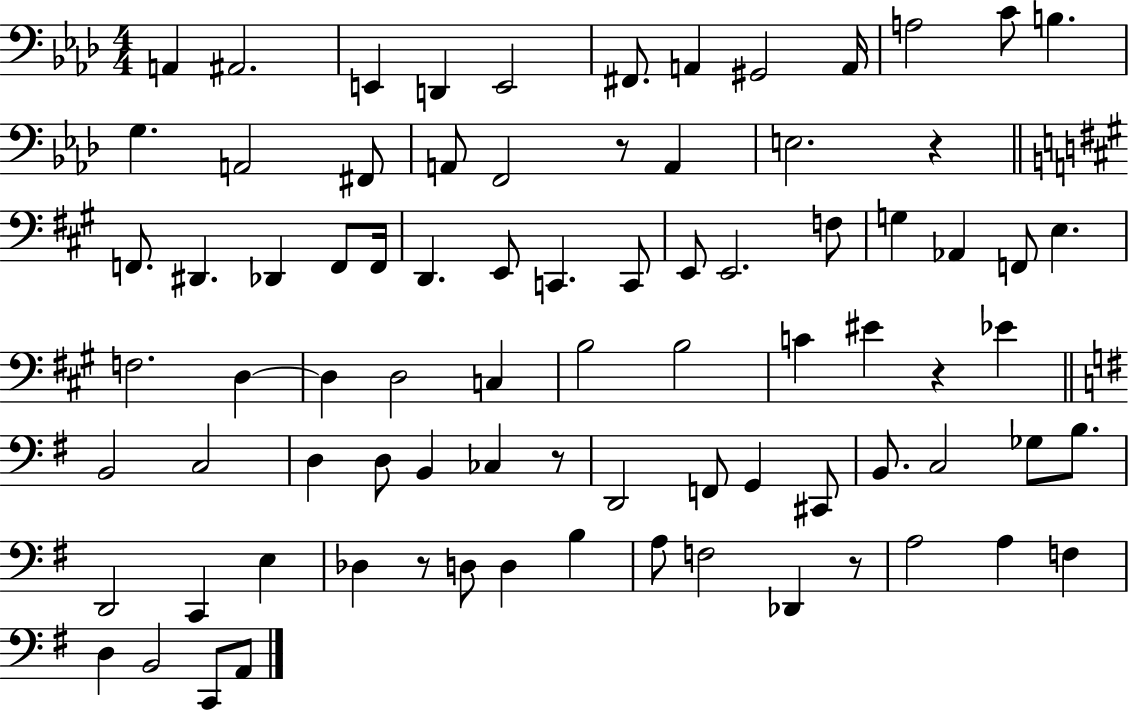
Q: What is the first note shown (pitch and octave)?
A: A2